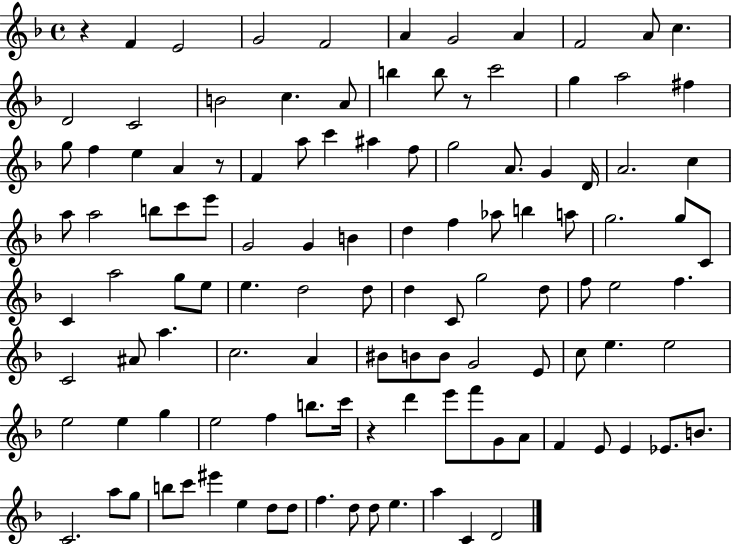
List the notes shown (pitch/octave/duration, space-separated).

R/q F4/q E4/h G4/h F4/h A4/q G4/h A4/q F4/h A4/e C5/q. D4/h C4/h B4/h C5/q. A4/e B5/q B5/e R/e C6/h G5/q A5/h F#5/q G5/e F5/q E5/q A4/q R/e F4/q A5/e C6/q A#5/q F5/e G5/h A4/e. G4/q D4/s A4/h. C5/q A5/e A5/h B5/e C6/e E6/e G4/h G4/q B4/q D5/q F5/q Ab5/e B5/q A5/e G5/h. G5/e C4/e C4/q A5/h G5/e E5/e E5/q. D5/h D5/e D5/q C4/e G5/h D5/e F5/e E5/h F5/q. C4/h A#4/e A5/q. C5/h. A4/q B#4/e B4/e B4/e G4/h E4/e C5/e E5/q. E5/h E5/h E5/q G5/q E5/h F5/q B5/e. C6/s R/q D6/q E6/e F6/e G4/e A4/e F4/q E4/e E4/q Eb4/e. B4/e. C4/h. A5/e G5/e B5/e C6/e E#6/q E5/q D5/e D5/e F5/q. D5/e D5/e E5/q. A5/q C4/q D4/h